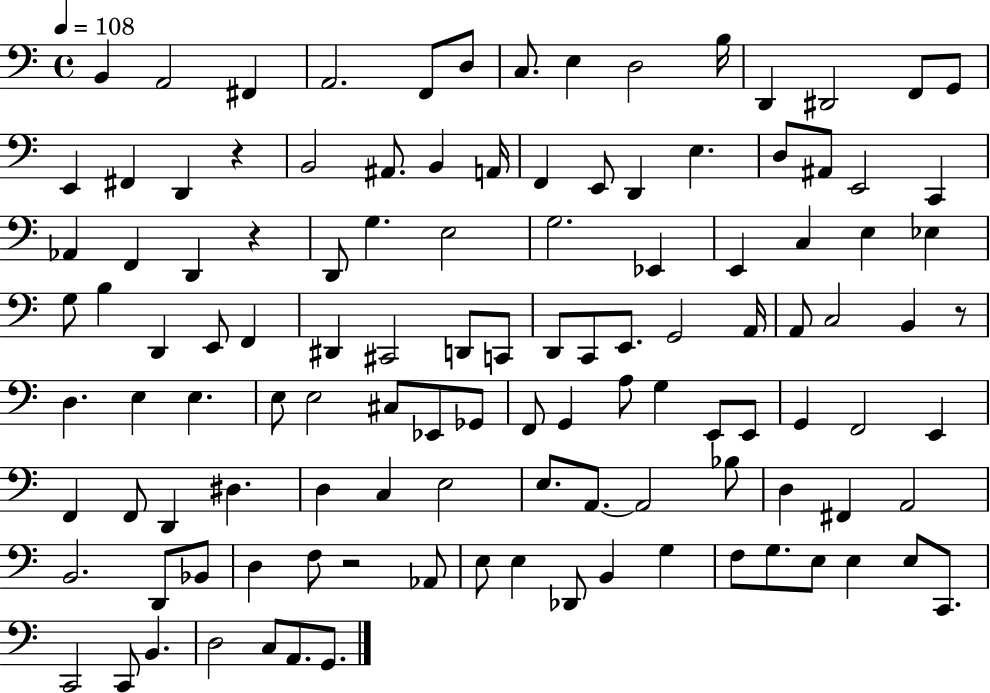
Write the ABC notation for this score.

X:1
T:
M:C
L:1/8
Q:1/4=108
K:C clef=bass
B,,2 A,,4 ^F,,2 | A,,6 F,, D, | C,3/2 E,2 D,4 B,/2 | D,,2 ^D,,4 F,, G,, |
E,,2 ^F,,2 D,,2 z2 | B,,4 ^A,,3/2 B,,2 =A,,/2 | F,,2 E,, D,,2 E,3 | D, ^A,, E,,4 C,,2 |
_A,,2 F,,2 D,,2 z2 | D,, G,3 E,4 | G,6 _E,,2 | E,,2 C,2 E,2 _E,2 |
G, B,2 D,,2 E,, F,,2 | ^D,,2 ^C,,4 =D,, =C,, | D,, C,, E,,3/2 G,,4 A,,/2 | A,, C,4 B,,2 z |
D,3 E,2 E,3 | E, E,4 ^C, _E,, _G,, | F,, G,,2 A, G,2 E,, E,, | G,,2 F,,4 E,,2 |
F,,2 F,, D,,2 ^D,3 | D,2 C,2 E,4 | E,3/2 A,,3/2- A,,4 _B, | D,2 ^F,,2 A,,4 |
B,,6 D,, _B,, | D,2 F, z4 _A,, | E, E,2 _D,, B,,2 G,2 | F, G,3/2 E, E,2 E, C,,3/2 |
C,,4 C,, B,,3 | D,4 C, A,,3/2 G,,3/2 |]